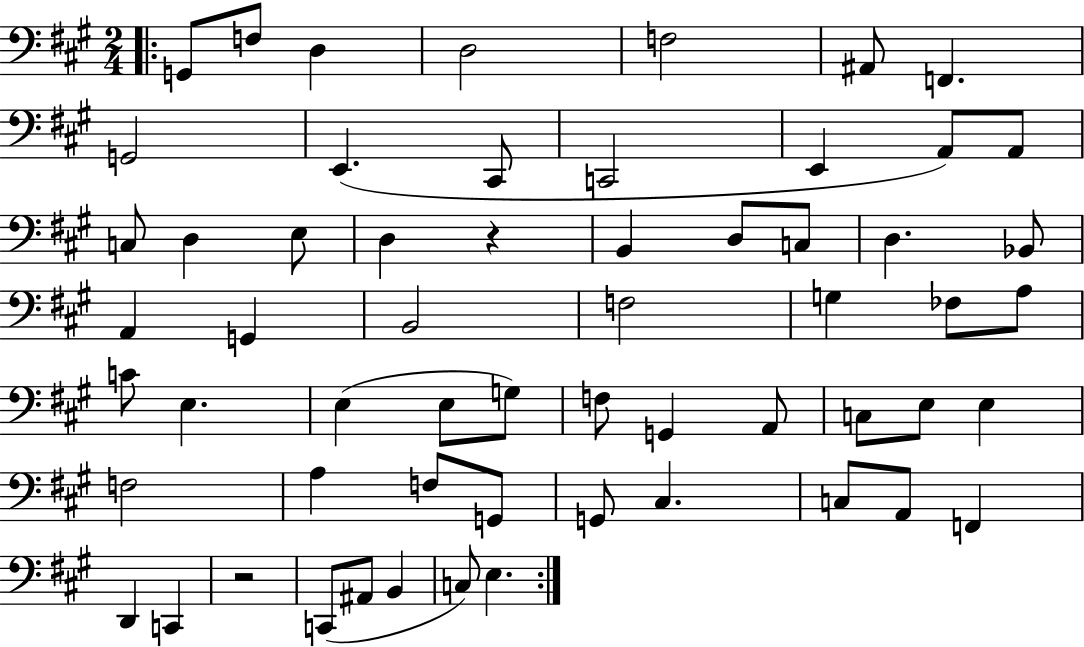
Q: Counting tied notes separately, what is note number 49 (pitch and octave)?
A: A2